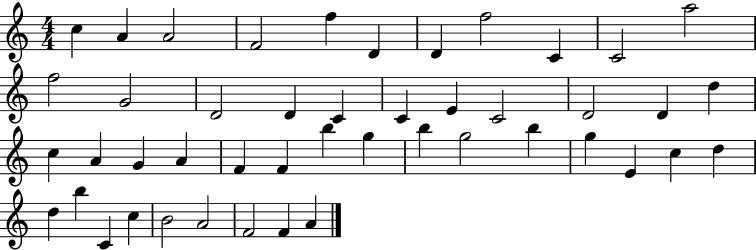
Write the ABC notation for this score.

X:1
T:
M:4/4
L:1/8
K:C
c2 A2 A4 | F4 f2 D2 | D2 f4 C2 | C4 a4 |
f4 G4 | D4 D2 C2 | C2 E2 C4 | D4 D2 d2 |
c2 A2 G2 A2 | F2 F2 b2 g2 | b2 g4 b2 | g2 E2 c2 d2 |
d2 b2 C2 c2 | B4 A4 | F4 F2 A2 |]